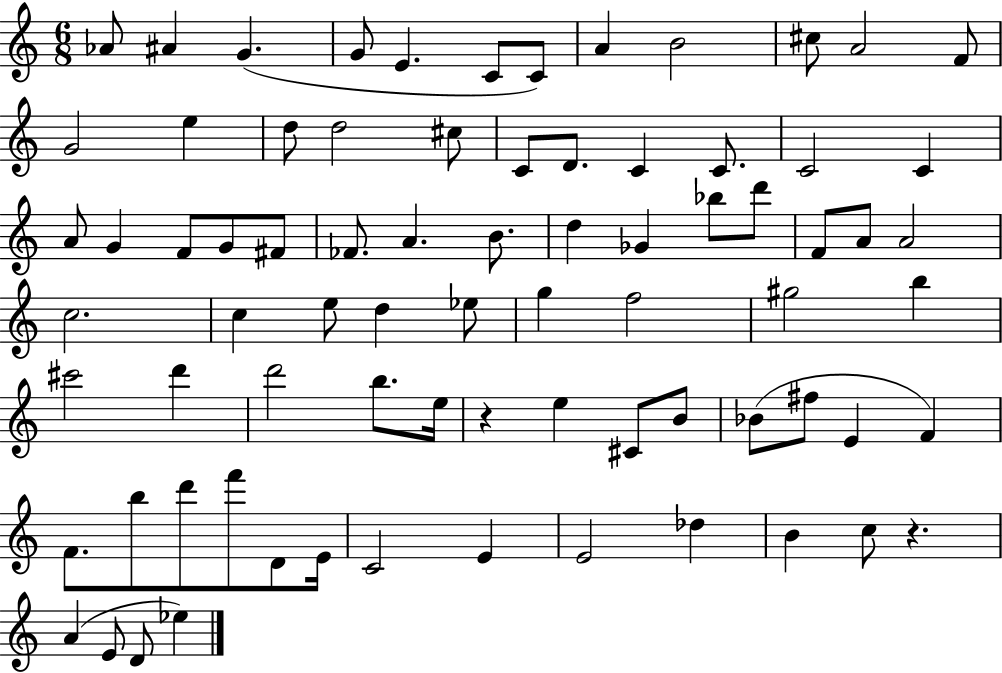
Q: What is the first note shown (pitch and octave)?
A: Ab4